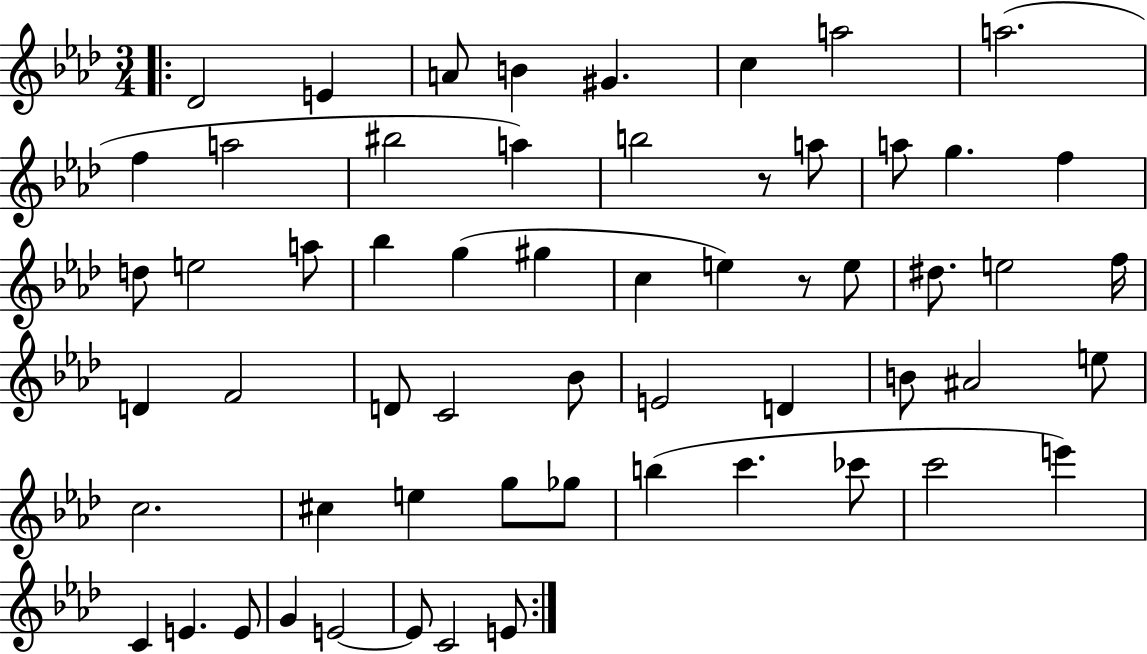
Db4/h E4/q A4/e B4/q G#4/q. C5/q A5/h A5/h. F5/q A5/h B#5/h A5/q B5/h R/e A5/e A5/e G5/q. F5/q D5/e E5/h A5/e Bb5/q G5/q G#5/q C5/q E5/q R/e E5/e D#5/e. E5/h F5/s D4/q F4/h D4/e C4/h Bb4/e E4/h D4/q B4/e A#4/h E5/e C5/h. C#5/q E5/q G5/e Gb5/e B5/q C6/q. Cb6/e C6/h E6/q C4/q E4/q. E4/e G4/q E4/h E4/e C4/h E4/e